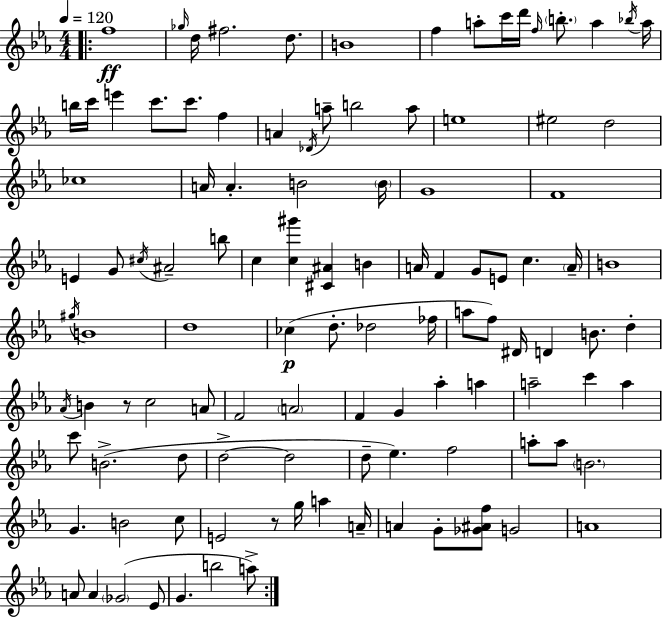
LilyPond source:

{
  \clef treble
  \numericTimeSignature
  \time 4/4
  \key c \minor
  \tempo 4 = 120
  \repeat volta 2 { \bar ".|:" f''1\ff | \grace { ges''16 } d''16 fis''2. d''8. | b'1 | f''4 a''8-. c'''16 d'''16 \grace { f''16 } \parenthesize b''8.-. a''4 \acciaccatura { bes''16 } a''16 | \break b''16 c'''16 e'''4 c'''8. c'''8. f''4 | a'4 \acciaccatura { des'16 } a''8-- b''2 a''8 | e''1 | eis''2 d''2 | \break ces''1 | a'16 a'4.-. b'2 \parenthesize b'16 | g'1 | f'1 | \break e'4 g'8 \acciaccatura { cis''16 } ais'2-- b''8 | c''4 <c'' gis'''>4 <cis' ais'>4 b'4 | a'16 f'4 g'8 e'8 c''4. \parenthesize a'16-- | b'1 | \break \acciaccatura { gis''16 } b'1 | d''1 | ces''4(\p d''8.-. des''2 fes''16 | a''8 f''8) dis'16 d'4 b'8. d''4-. | \break \acciaccatura { aes'16 } b'4 r8 c''2 a'8 | f'2 \parenthesize a'2 | f'4 g'4 aes''4-. a''4 | a''2-- c'''4 a''4 | \break c'''8 b'2.->( d''8 | d''2->~ d''2 | d''8-- ees''4.) f''2 | a''8-. a''8 \parenthesize b'2. | \break g'4. b'2 c''8 | e'2 r8 g''16 a''4 a'16-- | a'4 g'8-. <ges' ais' f''>8 g'2 | a'1 | \break a'8 a'4 \parenthesize ges'2( ees'8 | g'4. b''2 a''8->) | }
}